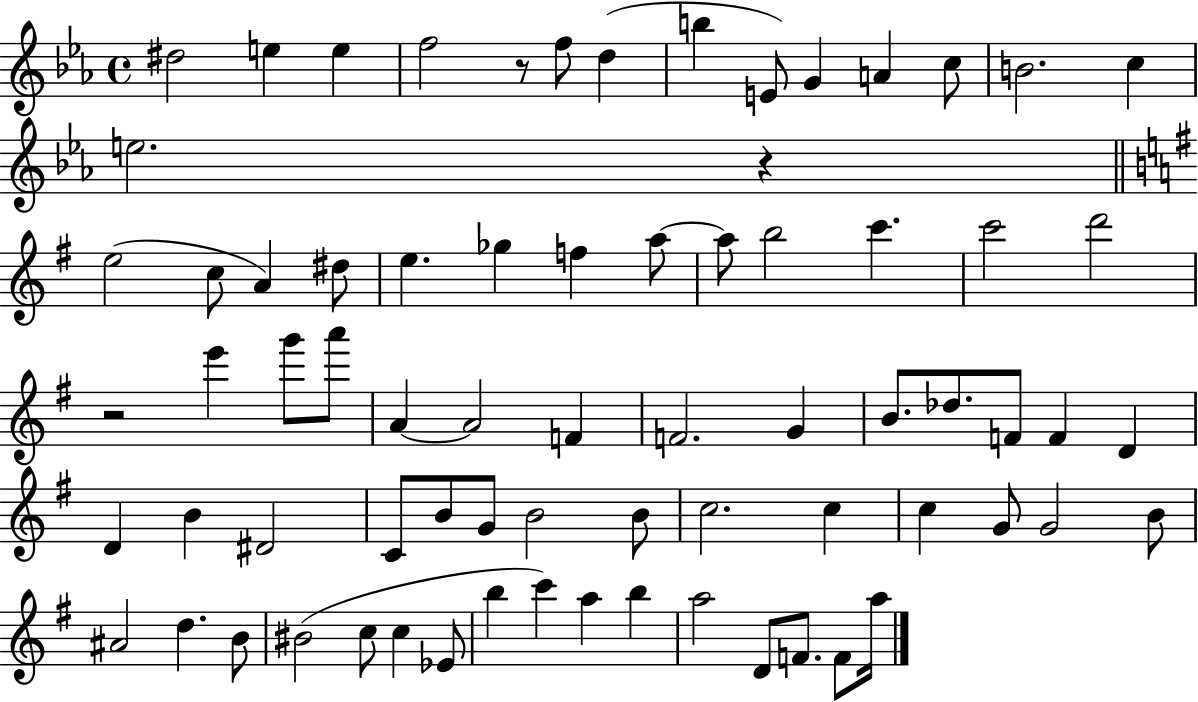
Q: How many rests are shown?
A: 3